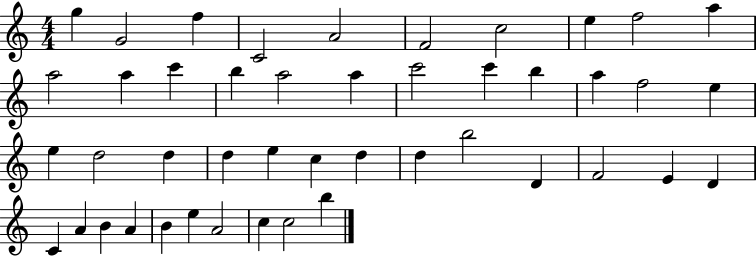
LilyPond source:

{
  \clef treble
  \numericTimeSignature
  \time 4/4
  \key c \major
  g''4 g'2 f''4 | c'2 a'2 | f'2 c''2 | e''4 f''2 a''4 | \break a''2 a''4 c'''4 | b''4 a''2 a''4 | c'''2 c'''4 b''4 | a''4 f''2 e''4 | \break e''4 d''2 d''4 | d''4 e''4 c''4 d''4 | d''4 b''2 d'4 | f'2 e'4 d'4 | \break c'4 a'4 b'4 a'4 | b'4 e''4 a'2 | c''4 c''2 b''4 | \bar "|."
}